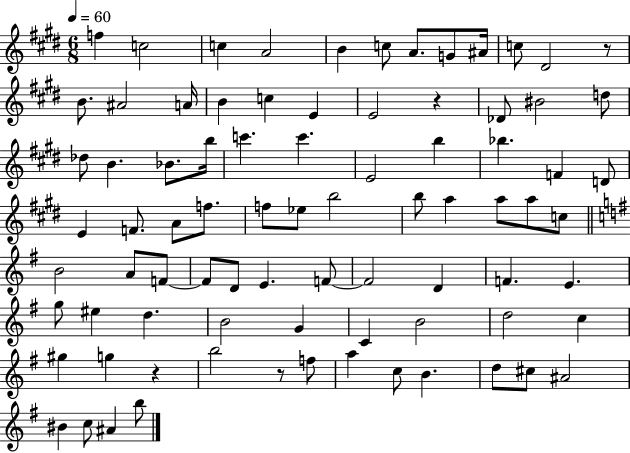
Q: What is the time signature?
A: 6/8